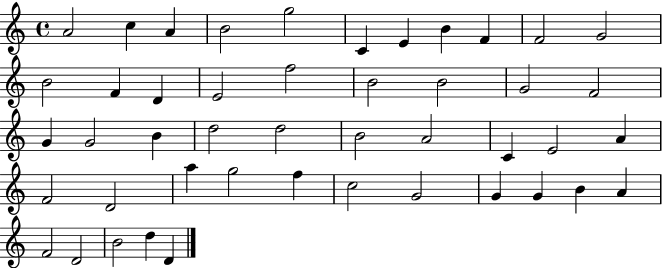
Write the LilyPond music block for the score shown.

{
  \clef treble
  \time 4/4
  \defaultTimeSignature
  \key c \major
  a'2 c''4 a'4 | b'2 g''2 | c'4 e'4 b'4 f'4 | f'2 g'2 | \break b'2 f'4 d'4 | e'2 f''2 | b'2 b'2 | g'2 f'2 | \break g'4 g'2 b'4 | d''2 d''2 | b'2 a'2 | c'4 e'2 a'4 | \break f'2 d'2 | a''4 g''2 f''4 | c''2 g'2 | g'4 g'4 b'4 a'4 | \break f'2 d'2 | b'2 d''4 d'4 | \bar "|."
}